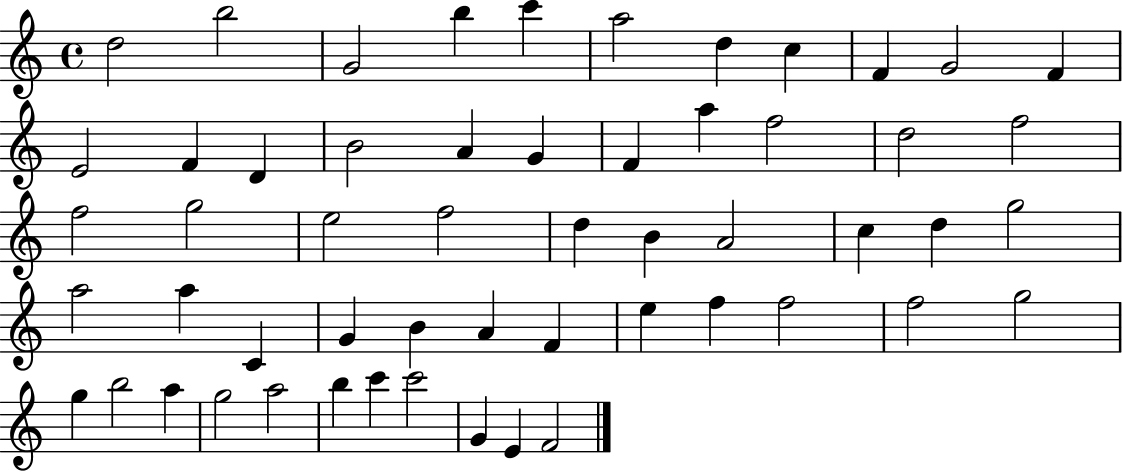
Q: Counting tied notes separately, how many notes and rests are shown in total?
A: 55